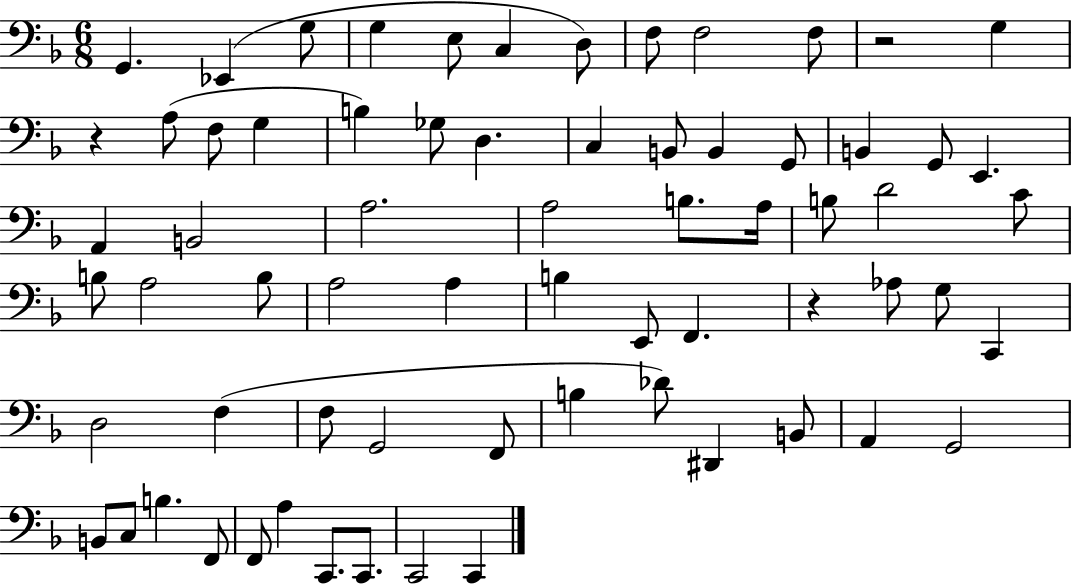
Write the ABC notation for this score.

X:1
T:
M:6/8
L:1/8
K:F clef=bass
G,,3 (_E,,2 G, | G,2 E, C,2 D,) | F, F,4 F, | z4 G,2 |
z2 (A, F, G,2 | =B,2) _G, D,3 | C,2 =B,, =B,,2 G,, | =B,,2 G,, E,,3 |
A,,2 =B,,4 | A,6 | A,4 =B,3/2 A,/2 | =B, D4 C |
=B, A,4 =B, | A,4 A,2 | =B,2 E,, F,,3 | z2 _A, G, C,,2 |
D,4 (F,2 | F, G,,4 F,, | =B,2 _D) ^D,,2 =B,, | A,,2 G,,4 |
=B,, C, =B,3 F,, | F,, A,2 C,,3/2 C,,3/2 | C,,4 C,,2 |]